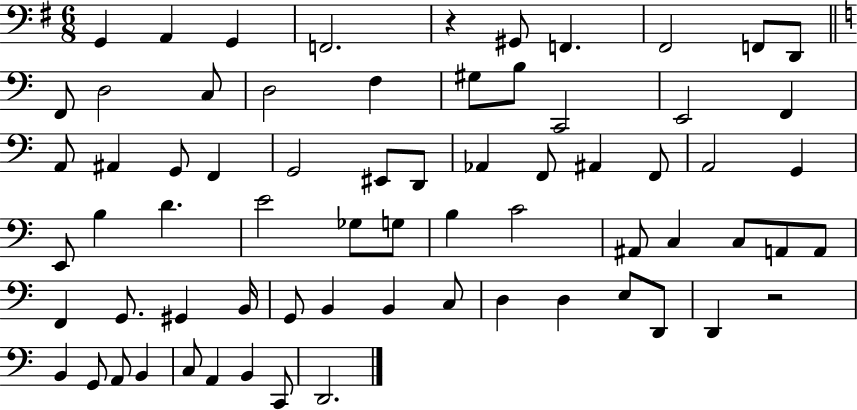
{
  \clef bass
  \numericTimeSignature
  \time 6/8
  \key g \major
  g,4 a,4 g,4 | f,2. | r4 gis,8 f,4. | fis,2 f,8 d,8 | \break \bar "||" \break \key c \major f,8 d2 c8 | d2 f4 | gis8 b8 c,2 | e,2 f,4 | \break a,8 ais,4 g,8 f,4 | g,2 eis,8 d,8 | aes,4 f,8 ais,4 f,8 | a,2 g,4 | \break e,8 b4 d'4. | e'2 ges8 g8 | b4 c'2 | ais,8 c4 c8 a,8 a,8 | \break f,4 g,8. gis,4 b,16 | g,8 b,4 b,4 c8 | d4 d4 e8 d,8 | d,4 r2 | \break b,4 g,8 a,8 b,4 | c8 a,4 b,4 c,8 | d,2. | \bar "|."
}